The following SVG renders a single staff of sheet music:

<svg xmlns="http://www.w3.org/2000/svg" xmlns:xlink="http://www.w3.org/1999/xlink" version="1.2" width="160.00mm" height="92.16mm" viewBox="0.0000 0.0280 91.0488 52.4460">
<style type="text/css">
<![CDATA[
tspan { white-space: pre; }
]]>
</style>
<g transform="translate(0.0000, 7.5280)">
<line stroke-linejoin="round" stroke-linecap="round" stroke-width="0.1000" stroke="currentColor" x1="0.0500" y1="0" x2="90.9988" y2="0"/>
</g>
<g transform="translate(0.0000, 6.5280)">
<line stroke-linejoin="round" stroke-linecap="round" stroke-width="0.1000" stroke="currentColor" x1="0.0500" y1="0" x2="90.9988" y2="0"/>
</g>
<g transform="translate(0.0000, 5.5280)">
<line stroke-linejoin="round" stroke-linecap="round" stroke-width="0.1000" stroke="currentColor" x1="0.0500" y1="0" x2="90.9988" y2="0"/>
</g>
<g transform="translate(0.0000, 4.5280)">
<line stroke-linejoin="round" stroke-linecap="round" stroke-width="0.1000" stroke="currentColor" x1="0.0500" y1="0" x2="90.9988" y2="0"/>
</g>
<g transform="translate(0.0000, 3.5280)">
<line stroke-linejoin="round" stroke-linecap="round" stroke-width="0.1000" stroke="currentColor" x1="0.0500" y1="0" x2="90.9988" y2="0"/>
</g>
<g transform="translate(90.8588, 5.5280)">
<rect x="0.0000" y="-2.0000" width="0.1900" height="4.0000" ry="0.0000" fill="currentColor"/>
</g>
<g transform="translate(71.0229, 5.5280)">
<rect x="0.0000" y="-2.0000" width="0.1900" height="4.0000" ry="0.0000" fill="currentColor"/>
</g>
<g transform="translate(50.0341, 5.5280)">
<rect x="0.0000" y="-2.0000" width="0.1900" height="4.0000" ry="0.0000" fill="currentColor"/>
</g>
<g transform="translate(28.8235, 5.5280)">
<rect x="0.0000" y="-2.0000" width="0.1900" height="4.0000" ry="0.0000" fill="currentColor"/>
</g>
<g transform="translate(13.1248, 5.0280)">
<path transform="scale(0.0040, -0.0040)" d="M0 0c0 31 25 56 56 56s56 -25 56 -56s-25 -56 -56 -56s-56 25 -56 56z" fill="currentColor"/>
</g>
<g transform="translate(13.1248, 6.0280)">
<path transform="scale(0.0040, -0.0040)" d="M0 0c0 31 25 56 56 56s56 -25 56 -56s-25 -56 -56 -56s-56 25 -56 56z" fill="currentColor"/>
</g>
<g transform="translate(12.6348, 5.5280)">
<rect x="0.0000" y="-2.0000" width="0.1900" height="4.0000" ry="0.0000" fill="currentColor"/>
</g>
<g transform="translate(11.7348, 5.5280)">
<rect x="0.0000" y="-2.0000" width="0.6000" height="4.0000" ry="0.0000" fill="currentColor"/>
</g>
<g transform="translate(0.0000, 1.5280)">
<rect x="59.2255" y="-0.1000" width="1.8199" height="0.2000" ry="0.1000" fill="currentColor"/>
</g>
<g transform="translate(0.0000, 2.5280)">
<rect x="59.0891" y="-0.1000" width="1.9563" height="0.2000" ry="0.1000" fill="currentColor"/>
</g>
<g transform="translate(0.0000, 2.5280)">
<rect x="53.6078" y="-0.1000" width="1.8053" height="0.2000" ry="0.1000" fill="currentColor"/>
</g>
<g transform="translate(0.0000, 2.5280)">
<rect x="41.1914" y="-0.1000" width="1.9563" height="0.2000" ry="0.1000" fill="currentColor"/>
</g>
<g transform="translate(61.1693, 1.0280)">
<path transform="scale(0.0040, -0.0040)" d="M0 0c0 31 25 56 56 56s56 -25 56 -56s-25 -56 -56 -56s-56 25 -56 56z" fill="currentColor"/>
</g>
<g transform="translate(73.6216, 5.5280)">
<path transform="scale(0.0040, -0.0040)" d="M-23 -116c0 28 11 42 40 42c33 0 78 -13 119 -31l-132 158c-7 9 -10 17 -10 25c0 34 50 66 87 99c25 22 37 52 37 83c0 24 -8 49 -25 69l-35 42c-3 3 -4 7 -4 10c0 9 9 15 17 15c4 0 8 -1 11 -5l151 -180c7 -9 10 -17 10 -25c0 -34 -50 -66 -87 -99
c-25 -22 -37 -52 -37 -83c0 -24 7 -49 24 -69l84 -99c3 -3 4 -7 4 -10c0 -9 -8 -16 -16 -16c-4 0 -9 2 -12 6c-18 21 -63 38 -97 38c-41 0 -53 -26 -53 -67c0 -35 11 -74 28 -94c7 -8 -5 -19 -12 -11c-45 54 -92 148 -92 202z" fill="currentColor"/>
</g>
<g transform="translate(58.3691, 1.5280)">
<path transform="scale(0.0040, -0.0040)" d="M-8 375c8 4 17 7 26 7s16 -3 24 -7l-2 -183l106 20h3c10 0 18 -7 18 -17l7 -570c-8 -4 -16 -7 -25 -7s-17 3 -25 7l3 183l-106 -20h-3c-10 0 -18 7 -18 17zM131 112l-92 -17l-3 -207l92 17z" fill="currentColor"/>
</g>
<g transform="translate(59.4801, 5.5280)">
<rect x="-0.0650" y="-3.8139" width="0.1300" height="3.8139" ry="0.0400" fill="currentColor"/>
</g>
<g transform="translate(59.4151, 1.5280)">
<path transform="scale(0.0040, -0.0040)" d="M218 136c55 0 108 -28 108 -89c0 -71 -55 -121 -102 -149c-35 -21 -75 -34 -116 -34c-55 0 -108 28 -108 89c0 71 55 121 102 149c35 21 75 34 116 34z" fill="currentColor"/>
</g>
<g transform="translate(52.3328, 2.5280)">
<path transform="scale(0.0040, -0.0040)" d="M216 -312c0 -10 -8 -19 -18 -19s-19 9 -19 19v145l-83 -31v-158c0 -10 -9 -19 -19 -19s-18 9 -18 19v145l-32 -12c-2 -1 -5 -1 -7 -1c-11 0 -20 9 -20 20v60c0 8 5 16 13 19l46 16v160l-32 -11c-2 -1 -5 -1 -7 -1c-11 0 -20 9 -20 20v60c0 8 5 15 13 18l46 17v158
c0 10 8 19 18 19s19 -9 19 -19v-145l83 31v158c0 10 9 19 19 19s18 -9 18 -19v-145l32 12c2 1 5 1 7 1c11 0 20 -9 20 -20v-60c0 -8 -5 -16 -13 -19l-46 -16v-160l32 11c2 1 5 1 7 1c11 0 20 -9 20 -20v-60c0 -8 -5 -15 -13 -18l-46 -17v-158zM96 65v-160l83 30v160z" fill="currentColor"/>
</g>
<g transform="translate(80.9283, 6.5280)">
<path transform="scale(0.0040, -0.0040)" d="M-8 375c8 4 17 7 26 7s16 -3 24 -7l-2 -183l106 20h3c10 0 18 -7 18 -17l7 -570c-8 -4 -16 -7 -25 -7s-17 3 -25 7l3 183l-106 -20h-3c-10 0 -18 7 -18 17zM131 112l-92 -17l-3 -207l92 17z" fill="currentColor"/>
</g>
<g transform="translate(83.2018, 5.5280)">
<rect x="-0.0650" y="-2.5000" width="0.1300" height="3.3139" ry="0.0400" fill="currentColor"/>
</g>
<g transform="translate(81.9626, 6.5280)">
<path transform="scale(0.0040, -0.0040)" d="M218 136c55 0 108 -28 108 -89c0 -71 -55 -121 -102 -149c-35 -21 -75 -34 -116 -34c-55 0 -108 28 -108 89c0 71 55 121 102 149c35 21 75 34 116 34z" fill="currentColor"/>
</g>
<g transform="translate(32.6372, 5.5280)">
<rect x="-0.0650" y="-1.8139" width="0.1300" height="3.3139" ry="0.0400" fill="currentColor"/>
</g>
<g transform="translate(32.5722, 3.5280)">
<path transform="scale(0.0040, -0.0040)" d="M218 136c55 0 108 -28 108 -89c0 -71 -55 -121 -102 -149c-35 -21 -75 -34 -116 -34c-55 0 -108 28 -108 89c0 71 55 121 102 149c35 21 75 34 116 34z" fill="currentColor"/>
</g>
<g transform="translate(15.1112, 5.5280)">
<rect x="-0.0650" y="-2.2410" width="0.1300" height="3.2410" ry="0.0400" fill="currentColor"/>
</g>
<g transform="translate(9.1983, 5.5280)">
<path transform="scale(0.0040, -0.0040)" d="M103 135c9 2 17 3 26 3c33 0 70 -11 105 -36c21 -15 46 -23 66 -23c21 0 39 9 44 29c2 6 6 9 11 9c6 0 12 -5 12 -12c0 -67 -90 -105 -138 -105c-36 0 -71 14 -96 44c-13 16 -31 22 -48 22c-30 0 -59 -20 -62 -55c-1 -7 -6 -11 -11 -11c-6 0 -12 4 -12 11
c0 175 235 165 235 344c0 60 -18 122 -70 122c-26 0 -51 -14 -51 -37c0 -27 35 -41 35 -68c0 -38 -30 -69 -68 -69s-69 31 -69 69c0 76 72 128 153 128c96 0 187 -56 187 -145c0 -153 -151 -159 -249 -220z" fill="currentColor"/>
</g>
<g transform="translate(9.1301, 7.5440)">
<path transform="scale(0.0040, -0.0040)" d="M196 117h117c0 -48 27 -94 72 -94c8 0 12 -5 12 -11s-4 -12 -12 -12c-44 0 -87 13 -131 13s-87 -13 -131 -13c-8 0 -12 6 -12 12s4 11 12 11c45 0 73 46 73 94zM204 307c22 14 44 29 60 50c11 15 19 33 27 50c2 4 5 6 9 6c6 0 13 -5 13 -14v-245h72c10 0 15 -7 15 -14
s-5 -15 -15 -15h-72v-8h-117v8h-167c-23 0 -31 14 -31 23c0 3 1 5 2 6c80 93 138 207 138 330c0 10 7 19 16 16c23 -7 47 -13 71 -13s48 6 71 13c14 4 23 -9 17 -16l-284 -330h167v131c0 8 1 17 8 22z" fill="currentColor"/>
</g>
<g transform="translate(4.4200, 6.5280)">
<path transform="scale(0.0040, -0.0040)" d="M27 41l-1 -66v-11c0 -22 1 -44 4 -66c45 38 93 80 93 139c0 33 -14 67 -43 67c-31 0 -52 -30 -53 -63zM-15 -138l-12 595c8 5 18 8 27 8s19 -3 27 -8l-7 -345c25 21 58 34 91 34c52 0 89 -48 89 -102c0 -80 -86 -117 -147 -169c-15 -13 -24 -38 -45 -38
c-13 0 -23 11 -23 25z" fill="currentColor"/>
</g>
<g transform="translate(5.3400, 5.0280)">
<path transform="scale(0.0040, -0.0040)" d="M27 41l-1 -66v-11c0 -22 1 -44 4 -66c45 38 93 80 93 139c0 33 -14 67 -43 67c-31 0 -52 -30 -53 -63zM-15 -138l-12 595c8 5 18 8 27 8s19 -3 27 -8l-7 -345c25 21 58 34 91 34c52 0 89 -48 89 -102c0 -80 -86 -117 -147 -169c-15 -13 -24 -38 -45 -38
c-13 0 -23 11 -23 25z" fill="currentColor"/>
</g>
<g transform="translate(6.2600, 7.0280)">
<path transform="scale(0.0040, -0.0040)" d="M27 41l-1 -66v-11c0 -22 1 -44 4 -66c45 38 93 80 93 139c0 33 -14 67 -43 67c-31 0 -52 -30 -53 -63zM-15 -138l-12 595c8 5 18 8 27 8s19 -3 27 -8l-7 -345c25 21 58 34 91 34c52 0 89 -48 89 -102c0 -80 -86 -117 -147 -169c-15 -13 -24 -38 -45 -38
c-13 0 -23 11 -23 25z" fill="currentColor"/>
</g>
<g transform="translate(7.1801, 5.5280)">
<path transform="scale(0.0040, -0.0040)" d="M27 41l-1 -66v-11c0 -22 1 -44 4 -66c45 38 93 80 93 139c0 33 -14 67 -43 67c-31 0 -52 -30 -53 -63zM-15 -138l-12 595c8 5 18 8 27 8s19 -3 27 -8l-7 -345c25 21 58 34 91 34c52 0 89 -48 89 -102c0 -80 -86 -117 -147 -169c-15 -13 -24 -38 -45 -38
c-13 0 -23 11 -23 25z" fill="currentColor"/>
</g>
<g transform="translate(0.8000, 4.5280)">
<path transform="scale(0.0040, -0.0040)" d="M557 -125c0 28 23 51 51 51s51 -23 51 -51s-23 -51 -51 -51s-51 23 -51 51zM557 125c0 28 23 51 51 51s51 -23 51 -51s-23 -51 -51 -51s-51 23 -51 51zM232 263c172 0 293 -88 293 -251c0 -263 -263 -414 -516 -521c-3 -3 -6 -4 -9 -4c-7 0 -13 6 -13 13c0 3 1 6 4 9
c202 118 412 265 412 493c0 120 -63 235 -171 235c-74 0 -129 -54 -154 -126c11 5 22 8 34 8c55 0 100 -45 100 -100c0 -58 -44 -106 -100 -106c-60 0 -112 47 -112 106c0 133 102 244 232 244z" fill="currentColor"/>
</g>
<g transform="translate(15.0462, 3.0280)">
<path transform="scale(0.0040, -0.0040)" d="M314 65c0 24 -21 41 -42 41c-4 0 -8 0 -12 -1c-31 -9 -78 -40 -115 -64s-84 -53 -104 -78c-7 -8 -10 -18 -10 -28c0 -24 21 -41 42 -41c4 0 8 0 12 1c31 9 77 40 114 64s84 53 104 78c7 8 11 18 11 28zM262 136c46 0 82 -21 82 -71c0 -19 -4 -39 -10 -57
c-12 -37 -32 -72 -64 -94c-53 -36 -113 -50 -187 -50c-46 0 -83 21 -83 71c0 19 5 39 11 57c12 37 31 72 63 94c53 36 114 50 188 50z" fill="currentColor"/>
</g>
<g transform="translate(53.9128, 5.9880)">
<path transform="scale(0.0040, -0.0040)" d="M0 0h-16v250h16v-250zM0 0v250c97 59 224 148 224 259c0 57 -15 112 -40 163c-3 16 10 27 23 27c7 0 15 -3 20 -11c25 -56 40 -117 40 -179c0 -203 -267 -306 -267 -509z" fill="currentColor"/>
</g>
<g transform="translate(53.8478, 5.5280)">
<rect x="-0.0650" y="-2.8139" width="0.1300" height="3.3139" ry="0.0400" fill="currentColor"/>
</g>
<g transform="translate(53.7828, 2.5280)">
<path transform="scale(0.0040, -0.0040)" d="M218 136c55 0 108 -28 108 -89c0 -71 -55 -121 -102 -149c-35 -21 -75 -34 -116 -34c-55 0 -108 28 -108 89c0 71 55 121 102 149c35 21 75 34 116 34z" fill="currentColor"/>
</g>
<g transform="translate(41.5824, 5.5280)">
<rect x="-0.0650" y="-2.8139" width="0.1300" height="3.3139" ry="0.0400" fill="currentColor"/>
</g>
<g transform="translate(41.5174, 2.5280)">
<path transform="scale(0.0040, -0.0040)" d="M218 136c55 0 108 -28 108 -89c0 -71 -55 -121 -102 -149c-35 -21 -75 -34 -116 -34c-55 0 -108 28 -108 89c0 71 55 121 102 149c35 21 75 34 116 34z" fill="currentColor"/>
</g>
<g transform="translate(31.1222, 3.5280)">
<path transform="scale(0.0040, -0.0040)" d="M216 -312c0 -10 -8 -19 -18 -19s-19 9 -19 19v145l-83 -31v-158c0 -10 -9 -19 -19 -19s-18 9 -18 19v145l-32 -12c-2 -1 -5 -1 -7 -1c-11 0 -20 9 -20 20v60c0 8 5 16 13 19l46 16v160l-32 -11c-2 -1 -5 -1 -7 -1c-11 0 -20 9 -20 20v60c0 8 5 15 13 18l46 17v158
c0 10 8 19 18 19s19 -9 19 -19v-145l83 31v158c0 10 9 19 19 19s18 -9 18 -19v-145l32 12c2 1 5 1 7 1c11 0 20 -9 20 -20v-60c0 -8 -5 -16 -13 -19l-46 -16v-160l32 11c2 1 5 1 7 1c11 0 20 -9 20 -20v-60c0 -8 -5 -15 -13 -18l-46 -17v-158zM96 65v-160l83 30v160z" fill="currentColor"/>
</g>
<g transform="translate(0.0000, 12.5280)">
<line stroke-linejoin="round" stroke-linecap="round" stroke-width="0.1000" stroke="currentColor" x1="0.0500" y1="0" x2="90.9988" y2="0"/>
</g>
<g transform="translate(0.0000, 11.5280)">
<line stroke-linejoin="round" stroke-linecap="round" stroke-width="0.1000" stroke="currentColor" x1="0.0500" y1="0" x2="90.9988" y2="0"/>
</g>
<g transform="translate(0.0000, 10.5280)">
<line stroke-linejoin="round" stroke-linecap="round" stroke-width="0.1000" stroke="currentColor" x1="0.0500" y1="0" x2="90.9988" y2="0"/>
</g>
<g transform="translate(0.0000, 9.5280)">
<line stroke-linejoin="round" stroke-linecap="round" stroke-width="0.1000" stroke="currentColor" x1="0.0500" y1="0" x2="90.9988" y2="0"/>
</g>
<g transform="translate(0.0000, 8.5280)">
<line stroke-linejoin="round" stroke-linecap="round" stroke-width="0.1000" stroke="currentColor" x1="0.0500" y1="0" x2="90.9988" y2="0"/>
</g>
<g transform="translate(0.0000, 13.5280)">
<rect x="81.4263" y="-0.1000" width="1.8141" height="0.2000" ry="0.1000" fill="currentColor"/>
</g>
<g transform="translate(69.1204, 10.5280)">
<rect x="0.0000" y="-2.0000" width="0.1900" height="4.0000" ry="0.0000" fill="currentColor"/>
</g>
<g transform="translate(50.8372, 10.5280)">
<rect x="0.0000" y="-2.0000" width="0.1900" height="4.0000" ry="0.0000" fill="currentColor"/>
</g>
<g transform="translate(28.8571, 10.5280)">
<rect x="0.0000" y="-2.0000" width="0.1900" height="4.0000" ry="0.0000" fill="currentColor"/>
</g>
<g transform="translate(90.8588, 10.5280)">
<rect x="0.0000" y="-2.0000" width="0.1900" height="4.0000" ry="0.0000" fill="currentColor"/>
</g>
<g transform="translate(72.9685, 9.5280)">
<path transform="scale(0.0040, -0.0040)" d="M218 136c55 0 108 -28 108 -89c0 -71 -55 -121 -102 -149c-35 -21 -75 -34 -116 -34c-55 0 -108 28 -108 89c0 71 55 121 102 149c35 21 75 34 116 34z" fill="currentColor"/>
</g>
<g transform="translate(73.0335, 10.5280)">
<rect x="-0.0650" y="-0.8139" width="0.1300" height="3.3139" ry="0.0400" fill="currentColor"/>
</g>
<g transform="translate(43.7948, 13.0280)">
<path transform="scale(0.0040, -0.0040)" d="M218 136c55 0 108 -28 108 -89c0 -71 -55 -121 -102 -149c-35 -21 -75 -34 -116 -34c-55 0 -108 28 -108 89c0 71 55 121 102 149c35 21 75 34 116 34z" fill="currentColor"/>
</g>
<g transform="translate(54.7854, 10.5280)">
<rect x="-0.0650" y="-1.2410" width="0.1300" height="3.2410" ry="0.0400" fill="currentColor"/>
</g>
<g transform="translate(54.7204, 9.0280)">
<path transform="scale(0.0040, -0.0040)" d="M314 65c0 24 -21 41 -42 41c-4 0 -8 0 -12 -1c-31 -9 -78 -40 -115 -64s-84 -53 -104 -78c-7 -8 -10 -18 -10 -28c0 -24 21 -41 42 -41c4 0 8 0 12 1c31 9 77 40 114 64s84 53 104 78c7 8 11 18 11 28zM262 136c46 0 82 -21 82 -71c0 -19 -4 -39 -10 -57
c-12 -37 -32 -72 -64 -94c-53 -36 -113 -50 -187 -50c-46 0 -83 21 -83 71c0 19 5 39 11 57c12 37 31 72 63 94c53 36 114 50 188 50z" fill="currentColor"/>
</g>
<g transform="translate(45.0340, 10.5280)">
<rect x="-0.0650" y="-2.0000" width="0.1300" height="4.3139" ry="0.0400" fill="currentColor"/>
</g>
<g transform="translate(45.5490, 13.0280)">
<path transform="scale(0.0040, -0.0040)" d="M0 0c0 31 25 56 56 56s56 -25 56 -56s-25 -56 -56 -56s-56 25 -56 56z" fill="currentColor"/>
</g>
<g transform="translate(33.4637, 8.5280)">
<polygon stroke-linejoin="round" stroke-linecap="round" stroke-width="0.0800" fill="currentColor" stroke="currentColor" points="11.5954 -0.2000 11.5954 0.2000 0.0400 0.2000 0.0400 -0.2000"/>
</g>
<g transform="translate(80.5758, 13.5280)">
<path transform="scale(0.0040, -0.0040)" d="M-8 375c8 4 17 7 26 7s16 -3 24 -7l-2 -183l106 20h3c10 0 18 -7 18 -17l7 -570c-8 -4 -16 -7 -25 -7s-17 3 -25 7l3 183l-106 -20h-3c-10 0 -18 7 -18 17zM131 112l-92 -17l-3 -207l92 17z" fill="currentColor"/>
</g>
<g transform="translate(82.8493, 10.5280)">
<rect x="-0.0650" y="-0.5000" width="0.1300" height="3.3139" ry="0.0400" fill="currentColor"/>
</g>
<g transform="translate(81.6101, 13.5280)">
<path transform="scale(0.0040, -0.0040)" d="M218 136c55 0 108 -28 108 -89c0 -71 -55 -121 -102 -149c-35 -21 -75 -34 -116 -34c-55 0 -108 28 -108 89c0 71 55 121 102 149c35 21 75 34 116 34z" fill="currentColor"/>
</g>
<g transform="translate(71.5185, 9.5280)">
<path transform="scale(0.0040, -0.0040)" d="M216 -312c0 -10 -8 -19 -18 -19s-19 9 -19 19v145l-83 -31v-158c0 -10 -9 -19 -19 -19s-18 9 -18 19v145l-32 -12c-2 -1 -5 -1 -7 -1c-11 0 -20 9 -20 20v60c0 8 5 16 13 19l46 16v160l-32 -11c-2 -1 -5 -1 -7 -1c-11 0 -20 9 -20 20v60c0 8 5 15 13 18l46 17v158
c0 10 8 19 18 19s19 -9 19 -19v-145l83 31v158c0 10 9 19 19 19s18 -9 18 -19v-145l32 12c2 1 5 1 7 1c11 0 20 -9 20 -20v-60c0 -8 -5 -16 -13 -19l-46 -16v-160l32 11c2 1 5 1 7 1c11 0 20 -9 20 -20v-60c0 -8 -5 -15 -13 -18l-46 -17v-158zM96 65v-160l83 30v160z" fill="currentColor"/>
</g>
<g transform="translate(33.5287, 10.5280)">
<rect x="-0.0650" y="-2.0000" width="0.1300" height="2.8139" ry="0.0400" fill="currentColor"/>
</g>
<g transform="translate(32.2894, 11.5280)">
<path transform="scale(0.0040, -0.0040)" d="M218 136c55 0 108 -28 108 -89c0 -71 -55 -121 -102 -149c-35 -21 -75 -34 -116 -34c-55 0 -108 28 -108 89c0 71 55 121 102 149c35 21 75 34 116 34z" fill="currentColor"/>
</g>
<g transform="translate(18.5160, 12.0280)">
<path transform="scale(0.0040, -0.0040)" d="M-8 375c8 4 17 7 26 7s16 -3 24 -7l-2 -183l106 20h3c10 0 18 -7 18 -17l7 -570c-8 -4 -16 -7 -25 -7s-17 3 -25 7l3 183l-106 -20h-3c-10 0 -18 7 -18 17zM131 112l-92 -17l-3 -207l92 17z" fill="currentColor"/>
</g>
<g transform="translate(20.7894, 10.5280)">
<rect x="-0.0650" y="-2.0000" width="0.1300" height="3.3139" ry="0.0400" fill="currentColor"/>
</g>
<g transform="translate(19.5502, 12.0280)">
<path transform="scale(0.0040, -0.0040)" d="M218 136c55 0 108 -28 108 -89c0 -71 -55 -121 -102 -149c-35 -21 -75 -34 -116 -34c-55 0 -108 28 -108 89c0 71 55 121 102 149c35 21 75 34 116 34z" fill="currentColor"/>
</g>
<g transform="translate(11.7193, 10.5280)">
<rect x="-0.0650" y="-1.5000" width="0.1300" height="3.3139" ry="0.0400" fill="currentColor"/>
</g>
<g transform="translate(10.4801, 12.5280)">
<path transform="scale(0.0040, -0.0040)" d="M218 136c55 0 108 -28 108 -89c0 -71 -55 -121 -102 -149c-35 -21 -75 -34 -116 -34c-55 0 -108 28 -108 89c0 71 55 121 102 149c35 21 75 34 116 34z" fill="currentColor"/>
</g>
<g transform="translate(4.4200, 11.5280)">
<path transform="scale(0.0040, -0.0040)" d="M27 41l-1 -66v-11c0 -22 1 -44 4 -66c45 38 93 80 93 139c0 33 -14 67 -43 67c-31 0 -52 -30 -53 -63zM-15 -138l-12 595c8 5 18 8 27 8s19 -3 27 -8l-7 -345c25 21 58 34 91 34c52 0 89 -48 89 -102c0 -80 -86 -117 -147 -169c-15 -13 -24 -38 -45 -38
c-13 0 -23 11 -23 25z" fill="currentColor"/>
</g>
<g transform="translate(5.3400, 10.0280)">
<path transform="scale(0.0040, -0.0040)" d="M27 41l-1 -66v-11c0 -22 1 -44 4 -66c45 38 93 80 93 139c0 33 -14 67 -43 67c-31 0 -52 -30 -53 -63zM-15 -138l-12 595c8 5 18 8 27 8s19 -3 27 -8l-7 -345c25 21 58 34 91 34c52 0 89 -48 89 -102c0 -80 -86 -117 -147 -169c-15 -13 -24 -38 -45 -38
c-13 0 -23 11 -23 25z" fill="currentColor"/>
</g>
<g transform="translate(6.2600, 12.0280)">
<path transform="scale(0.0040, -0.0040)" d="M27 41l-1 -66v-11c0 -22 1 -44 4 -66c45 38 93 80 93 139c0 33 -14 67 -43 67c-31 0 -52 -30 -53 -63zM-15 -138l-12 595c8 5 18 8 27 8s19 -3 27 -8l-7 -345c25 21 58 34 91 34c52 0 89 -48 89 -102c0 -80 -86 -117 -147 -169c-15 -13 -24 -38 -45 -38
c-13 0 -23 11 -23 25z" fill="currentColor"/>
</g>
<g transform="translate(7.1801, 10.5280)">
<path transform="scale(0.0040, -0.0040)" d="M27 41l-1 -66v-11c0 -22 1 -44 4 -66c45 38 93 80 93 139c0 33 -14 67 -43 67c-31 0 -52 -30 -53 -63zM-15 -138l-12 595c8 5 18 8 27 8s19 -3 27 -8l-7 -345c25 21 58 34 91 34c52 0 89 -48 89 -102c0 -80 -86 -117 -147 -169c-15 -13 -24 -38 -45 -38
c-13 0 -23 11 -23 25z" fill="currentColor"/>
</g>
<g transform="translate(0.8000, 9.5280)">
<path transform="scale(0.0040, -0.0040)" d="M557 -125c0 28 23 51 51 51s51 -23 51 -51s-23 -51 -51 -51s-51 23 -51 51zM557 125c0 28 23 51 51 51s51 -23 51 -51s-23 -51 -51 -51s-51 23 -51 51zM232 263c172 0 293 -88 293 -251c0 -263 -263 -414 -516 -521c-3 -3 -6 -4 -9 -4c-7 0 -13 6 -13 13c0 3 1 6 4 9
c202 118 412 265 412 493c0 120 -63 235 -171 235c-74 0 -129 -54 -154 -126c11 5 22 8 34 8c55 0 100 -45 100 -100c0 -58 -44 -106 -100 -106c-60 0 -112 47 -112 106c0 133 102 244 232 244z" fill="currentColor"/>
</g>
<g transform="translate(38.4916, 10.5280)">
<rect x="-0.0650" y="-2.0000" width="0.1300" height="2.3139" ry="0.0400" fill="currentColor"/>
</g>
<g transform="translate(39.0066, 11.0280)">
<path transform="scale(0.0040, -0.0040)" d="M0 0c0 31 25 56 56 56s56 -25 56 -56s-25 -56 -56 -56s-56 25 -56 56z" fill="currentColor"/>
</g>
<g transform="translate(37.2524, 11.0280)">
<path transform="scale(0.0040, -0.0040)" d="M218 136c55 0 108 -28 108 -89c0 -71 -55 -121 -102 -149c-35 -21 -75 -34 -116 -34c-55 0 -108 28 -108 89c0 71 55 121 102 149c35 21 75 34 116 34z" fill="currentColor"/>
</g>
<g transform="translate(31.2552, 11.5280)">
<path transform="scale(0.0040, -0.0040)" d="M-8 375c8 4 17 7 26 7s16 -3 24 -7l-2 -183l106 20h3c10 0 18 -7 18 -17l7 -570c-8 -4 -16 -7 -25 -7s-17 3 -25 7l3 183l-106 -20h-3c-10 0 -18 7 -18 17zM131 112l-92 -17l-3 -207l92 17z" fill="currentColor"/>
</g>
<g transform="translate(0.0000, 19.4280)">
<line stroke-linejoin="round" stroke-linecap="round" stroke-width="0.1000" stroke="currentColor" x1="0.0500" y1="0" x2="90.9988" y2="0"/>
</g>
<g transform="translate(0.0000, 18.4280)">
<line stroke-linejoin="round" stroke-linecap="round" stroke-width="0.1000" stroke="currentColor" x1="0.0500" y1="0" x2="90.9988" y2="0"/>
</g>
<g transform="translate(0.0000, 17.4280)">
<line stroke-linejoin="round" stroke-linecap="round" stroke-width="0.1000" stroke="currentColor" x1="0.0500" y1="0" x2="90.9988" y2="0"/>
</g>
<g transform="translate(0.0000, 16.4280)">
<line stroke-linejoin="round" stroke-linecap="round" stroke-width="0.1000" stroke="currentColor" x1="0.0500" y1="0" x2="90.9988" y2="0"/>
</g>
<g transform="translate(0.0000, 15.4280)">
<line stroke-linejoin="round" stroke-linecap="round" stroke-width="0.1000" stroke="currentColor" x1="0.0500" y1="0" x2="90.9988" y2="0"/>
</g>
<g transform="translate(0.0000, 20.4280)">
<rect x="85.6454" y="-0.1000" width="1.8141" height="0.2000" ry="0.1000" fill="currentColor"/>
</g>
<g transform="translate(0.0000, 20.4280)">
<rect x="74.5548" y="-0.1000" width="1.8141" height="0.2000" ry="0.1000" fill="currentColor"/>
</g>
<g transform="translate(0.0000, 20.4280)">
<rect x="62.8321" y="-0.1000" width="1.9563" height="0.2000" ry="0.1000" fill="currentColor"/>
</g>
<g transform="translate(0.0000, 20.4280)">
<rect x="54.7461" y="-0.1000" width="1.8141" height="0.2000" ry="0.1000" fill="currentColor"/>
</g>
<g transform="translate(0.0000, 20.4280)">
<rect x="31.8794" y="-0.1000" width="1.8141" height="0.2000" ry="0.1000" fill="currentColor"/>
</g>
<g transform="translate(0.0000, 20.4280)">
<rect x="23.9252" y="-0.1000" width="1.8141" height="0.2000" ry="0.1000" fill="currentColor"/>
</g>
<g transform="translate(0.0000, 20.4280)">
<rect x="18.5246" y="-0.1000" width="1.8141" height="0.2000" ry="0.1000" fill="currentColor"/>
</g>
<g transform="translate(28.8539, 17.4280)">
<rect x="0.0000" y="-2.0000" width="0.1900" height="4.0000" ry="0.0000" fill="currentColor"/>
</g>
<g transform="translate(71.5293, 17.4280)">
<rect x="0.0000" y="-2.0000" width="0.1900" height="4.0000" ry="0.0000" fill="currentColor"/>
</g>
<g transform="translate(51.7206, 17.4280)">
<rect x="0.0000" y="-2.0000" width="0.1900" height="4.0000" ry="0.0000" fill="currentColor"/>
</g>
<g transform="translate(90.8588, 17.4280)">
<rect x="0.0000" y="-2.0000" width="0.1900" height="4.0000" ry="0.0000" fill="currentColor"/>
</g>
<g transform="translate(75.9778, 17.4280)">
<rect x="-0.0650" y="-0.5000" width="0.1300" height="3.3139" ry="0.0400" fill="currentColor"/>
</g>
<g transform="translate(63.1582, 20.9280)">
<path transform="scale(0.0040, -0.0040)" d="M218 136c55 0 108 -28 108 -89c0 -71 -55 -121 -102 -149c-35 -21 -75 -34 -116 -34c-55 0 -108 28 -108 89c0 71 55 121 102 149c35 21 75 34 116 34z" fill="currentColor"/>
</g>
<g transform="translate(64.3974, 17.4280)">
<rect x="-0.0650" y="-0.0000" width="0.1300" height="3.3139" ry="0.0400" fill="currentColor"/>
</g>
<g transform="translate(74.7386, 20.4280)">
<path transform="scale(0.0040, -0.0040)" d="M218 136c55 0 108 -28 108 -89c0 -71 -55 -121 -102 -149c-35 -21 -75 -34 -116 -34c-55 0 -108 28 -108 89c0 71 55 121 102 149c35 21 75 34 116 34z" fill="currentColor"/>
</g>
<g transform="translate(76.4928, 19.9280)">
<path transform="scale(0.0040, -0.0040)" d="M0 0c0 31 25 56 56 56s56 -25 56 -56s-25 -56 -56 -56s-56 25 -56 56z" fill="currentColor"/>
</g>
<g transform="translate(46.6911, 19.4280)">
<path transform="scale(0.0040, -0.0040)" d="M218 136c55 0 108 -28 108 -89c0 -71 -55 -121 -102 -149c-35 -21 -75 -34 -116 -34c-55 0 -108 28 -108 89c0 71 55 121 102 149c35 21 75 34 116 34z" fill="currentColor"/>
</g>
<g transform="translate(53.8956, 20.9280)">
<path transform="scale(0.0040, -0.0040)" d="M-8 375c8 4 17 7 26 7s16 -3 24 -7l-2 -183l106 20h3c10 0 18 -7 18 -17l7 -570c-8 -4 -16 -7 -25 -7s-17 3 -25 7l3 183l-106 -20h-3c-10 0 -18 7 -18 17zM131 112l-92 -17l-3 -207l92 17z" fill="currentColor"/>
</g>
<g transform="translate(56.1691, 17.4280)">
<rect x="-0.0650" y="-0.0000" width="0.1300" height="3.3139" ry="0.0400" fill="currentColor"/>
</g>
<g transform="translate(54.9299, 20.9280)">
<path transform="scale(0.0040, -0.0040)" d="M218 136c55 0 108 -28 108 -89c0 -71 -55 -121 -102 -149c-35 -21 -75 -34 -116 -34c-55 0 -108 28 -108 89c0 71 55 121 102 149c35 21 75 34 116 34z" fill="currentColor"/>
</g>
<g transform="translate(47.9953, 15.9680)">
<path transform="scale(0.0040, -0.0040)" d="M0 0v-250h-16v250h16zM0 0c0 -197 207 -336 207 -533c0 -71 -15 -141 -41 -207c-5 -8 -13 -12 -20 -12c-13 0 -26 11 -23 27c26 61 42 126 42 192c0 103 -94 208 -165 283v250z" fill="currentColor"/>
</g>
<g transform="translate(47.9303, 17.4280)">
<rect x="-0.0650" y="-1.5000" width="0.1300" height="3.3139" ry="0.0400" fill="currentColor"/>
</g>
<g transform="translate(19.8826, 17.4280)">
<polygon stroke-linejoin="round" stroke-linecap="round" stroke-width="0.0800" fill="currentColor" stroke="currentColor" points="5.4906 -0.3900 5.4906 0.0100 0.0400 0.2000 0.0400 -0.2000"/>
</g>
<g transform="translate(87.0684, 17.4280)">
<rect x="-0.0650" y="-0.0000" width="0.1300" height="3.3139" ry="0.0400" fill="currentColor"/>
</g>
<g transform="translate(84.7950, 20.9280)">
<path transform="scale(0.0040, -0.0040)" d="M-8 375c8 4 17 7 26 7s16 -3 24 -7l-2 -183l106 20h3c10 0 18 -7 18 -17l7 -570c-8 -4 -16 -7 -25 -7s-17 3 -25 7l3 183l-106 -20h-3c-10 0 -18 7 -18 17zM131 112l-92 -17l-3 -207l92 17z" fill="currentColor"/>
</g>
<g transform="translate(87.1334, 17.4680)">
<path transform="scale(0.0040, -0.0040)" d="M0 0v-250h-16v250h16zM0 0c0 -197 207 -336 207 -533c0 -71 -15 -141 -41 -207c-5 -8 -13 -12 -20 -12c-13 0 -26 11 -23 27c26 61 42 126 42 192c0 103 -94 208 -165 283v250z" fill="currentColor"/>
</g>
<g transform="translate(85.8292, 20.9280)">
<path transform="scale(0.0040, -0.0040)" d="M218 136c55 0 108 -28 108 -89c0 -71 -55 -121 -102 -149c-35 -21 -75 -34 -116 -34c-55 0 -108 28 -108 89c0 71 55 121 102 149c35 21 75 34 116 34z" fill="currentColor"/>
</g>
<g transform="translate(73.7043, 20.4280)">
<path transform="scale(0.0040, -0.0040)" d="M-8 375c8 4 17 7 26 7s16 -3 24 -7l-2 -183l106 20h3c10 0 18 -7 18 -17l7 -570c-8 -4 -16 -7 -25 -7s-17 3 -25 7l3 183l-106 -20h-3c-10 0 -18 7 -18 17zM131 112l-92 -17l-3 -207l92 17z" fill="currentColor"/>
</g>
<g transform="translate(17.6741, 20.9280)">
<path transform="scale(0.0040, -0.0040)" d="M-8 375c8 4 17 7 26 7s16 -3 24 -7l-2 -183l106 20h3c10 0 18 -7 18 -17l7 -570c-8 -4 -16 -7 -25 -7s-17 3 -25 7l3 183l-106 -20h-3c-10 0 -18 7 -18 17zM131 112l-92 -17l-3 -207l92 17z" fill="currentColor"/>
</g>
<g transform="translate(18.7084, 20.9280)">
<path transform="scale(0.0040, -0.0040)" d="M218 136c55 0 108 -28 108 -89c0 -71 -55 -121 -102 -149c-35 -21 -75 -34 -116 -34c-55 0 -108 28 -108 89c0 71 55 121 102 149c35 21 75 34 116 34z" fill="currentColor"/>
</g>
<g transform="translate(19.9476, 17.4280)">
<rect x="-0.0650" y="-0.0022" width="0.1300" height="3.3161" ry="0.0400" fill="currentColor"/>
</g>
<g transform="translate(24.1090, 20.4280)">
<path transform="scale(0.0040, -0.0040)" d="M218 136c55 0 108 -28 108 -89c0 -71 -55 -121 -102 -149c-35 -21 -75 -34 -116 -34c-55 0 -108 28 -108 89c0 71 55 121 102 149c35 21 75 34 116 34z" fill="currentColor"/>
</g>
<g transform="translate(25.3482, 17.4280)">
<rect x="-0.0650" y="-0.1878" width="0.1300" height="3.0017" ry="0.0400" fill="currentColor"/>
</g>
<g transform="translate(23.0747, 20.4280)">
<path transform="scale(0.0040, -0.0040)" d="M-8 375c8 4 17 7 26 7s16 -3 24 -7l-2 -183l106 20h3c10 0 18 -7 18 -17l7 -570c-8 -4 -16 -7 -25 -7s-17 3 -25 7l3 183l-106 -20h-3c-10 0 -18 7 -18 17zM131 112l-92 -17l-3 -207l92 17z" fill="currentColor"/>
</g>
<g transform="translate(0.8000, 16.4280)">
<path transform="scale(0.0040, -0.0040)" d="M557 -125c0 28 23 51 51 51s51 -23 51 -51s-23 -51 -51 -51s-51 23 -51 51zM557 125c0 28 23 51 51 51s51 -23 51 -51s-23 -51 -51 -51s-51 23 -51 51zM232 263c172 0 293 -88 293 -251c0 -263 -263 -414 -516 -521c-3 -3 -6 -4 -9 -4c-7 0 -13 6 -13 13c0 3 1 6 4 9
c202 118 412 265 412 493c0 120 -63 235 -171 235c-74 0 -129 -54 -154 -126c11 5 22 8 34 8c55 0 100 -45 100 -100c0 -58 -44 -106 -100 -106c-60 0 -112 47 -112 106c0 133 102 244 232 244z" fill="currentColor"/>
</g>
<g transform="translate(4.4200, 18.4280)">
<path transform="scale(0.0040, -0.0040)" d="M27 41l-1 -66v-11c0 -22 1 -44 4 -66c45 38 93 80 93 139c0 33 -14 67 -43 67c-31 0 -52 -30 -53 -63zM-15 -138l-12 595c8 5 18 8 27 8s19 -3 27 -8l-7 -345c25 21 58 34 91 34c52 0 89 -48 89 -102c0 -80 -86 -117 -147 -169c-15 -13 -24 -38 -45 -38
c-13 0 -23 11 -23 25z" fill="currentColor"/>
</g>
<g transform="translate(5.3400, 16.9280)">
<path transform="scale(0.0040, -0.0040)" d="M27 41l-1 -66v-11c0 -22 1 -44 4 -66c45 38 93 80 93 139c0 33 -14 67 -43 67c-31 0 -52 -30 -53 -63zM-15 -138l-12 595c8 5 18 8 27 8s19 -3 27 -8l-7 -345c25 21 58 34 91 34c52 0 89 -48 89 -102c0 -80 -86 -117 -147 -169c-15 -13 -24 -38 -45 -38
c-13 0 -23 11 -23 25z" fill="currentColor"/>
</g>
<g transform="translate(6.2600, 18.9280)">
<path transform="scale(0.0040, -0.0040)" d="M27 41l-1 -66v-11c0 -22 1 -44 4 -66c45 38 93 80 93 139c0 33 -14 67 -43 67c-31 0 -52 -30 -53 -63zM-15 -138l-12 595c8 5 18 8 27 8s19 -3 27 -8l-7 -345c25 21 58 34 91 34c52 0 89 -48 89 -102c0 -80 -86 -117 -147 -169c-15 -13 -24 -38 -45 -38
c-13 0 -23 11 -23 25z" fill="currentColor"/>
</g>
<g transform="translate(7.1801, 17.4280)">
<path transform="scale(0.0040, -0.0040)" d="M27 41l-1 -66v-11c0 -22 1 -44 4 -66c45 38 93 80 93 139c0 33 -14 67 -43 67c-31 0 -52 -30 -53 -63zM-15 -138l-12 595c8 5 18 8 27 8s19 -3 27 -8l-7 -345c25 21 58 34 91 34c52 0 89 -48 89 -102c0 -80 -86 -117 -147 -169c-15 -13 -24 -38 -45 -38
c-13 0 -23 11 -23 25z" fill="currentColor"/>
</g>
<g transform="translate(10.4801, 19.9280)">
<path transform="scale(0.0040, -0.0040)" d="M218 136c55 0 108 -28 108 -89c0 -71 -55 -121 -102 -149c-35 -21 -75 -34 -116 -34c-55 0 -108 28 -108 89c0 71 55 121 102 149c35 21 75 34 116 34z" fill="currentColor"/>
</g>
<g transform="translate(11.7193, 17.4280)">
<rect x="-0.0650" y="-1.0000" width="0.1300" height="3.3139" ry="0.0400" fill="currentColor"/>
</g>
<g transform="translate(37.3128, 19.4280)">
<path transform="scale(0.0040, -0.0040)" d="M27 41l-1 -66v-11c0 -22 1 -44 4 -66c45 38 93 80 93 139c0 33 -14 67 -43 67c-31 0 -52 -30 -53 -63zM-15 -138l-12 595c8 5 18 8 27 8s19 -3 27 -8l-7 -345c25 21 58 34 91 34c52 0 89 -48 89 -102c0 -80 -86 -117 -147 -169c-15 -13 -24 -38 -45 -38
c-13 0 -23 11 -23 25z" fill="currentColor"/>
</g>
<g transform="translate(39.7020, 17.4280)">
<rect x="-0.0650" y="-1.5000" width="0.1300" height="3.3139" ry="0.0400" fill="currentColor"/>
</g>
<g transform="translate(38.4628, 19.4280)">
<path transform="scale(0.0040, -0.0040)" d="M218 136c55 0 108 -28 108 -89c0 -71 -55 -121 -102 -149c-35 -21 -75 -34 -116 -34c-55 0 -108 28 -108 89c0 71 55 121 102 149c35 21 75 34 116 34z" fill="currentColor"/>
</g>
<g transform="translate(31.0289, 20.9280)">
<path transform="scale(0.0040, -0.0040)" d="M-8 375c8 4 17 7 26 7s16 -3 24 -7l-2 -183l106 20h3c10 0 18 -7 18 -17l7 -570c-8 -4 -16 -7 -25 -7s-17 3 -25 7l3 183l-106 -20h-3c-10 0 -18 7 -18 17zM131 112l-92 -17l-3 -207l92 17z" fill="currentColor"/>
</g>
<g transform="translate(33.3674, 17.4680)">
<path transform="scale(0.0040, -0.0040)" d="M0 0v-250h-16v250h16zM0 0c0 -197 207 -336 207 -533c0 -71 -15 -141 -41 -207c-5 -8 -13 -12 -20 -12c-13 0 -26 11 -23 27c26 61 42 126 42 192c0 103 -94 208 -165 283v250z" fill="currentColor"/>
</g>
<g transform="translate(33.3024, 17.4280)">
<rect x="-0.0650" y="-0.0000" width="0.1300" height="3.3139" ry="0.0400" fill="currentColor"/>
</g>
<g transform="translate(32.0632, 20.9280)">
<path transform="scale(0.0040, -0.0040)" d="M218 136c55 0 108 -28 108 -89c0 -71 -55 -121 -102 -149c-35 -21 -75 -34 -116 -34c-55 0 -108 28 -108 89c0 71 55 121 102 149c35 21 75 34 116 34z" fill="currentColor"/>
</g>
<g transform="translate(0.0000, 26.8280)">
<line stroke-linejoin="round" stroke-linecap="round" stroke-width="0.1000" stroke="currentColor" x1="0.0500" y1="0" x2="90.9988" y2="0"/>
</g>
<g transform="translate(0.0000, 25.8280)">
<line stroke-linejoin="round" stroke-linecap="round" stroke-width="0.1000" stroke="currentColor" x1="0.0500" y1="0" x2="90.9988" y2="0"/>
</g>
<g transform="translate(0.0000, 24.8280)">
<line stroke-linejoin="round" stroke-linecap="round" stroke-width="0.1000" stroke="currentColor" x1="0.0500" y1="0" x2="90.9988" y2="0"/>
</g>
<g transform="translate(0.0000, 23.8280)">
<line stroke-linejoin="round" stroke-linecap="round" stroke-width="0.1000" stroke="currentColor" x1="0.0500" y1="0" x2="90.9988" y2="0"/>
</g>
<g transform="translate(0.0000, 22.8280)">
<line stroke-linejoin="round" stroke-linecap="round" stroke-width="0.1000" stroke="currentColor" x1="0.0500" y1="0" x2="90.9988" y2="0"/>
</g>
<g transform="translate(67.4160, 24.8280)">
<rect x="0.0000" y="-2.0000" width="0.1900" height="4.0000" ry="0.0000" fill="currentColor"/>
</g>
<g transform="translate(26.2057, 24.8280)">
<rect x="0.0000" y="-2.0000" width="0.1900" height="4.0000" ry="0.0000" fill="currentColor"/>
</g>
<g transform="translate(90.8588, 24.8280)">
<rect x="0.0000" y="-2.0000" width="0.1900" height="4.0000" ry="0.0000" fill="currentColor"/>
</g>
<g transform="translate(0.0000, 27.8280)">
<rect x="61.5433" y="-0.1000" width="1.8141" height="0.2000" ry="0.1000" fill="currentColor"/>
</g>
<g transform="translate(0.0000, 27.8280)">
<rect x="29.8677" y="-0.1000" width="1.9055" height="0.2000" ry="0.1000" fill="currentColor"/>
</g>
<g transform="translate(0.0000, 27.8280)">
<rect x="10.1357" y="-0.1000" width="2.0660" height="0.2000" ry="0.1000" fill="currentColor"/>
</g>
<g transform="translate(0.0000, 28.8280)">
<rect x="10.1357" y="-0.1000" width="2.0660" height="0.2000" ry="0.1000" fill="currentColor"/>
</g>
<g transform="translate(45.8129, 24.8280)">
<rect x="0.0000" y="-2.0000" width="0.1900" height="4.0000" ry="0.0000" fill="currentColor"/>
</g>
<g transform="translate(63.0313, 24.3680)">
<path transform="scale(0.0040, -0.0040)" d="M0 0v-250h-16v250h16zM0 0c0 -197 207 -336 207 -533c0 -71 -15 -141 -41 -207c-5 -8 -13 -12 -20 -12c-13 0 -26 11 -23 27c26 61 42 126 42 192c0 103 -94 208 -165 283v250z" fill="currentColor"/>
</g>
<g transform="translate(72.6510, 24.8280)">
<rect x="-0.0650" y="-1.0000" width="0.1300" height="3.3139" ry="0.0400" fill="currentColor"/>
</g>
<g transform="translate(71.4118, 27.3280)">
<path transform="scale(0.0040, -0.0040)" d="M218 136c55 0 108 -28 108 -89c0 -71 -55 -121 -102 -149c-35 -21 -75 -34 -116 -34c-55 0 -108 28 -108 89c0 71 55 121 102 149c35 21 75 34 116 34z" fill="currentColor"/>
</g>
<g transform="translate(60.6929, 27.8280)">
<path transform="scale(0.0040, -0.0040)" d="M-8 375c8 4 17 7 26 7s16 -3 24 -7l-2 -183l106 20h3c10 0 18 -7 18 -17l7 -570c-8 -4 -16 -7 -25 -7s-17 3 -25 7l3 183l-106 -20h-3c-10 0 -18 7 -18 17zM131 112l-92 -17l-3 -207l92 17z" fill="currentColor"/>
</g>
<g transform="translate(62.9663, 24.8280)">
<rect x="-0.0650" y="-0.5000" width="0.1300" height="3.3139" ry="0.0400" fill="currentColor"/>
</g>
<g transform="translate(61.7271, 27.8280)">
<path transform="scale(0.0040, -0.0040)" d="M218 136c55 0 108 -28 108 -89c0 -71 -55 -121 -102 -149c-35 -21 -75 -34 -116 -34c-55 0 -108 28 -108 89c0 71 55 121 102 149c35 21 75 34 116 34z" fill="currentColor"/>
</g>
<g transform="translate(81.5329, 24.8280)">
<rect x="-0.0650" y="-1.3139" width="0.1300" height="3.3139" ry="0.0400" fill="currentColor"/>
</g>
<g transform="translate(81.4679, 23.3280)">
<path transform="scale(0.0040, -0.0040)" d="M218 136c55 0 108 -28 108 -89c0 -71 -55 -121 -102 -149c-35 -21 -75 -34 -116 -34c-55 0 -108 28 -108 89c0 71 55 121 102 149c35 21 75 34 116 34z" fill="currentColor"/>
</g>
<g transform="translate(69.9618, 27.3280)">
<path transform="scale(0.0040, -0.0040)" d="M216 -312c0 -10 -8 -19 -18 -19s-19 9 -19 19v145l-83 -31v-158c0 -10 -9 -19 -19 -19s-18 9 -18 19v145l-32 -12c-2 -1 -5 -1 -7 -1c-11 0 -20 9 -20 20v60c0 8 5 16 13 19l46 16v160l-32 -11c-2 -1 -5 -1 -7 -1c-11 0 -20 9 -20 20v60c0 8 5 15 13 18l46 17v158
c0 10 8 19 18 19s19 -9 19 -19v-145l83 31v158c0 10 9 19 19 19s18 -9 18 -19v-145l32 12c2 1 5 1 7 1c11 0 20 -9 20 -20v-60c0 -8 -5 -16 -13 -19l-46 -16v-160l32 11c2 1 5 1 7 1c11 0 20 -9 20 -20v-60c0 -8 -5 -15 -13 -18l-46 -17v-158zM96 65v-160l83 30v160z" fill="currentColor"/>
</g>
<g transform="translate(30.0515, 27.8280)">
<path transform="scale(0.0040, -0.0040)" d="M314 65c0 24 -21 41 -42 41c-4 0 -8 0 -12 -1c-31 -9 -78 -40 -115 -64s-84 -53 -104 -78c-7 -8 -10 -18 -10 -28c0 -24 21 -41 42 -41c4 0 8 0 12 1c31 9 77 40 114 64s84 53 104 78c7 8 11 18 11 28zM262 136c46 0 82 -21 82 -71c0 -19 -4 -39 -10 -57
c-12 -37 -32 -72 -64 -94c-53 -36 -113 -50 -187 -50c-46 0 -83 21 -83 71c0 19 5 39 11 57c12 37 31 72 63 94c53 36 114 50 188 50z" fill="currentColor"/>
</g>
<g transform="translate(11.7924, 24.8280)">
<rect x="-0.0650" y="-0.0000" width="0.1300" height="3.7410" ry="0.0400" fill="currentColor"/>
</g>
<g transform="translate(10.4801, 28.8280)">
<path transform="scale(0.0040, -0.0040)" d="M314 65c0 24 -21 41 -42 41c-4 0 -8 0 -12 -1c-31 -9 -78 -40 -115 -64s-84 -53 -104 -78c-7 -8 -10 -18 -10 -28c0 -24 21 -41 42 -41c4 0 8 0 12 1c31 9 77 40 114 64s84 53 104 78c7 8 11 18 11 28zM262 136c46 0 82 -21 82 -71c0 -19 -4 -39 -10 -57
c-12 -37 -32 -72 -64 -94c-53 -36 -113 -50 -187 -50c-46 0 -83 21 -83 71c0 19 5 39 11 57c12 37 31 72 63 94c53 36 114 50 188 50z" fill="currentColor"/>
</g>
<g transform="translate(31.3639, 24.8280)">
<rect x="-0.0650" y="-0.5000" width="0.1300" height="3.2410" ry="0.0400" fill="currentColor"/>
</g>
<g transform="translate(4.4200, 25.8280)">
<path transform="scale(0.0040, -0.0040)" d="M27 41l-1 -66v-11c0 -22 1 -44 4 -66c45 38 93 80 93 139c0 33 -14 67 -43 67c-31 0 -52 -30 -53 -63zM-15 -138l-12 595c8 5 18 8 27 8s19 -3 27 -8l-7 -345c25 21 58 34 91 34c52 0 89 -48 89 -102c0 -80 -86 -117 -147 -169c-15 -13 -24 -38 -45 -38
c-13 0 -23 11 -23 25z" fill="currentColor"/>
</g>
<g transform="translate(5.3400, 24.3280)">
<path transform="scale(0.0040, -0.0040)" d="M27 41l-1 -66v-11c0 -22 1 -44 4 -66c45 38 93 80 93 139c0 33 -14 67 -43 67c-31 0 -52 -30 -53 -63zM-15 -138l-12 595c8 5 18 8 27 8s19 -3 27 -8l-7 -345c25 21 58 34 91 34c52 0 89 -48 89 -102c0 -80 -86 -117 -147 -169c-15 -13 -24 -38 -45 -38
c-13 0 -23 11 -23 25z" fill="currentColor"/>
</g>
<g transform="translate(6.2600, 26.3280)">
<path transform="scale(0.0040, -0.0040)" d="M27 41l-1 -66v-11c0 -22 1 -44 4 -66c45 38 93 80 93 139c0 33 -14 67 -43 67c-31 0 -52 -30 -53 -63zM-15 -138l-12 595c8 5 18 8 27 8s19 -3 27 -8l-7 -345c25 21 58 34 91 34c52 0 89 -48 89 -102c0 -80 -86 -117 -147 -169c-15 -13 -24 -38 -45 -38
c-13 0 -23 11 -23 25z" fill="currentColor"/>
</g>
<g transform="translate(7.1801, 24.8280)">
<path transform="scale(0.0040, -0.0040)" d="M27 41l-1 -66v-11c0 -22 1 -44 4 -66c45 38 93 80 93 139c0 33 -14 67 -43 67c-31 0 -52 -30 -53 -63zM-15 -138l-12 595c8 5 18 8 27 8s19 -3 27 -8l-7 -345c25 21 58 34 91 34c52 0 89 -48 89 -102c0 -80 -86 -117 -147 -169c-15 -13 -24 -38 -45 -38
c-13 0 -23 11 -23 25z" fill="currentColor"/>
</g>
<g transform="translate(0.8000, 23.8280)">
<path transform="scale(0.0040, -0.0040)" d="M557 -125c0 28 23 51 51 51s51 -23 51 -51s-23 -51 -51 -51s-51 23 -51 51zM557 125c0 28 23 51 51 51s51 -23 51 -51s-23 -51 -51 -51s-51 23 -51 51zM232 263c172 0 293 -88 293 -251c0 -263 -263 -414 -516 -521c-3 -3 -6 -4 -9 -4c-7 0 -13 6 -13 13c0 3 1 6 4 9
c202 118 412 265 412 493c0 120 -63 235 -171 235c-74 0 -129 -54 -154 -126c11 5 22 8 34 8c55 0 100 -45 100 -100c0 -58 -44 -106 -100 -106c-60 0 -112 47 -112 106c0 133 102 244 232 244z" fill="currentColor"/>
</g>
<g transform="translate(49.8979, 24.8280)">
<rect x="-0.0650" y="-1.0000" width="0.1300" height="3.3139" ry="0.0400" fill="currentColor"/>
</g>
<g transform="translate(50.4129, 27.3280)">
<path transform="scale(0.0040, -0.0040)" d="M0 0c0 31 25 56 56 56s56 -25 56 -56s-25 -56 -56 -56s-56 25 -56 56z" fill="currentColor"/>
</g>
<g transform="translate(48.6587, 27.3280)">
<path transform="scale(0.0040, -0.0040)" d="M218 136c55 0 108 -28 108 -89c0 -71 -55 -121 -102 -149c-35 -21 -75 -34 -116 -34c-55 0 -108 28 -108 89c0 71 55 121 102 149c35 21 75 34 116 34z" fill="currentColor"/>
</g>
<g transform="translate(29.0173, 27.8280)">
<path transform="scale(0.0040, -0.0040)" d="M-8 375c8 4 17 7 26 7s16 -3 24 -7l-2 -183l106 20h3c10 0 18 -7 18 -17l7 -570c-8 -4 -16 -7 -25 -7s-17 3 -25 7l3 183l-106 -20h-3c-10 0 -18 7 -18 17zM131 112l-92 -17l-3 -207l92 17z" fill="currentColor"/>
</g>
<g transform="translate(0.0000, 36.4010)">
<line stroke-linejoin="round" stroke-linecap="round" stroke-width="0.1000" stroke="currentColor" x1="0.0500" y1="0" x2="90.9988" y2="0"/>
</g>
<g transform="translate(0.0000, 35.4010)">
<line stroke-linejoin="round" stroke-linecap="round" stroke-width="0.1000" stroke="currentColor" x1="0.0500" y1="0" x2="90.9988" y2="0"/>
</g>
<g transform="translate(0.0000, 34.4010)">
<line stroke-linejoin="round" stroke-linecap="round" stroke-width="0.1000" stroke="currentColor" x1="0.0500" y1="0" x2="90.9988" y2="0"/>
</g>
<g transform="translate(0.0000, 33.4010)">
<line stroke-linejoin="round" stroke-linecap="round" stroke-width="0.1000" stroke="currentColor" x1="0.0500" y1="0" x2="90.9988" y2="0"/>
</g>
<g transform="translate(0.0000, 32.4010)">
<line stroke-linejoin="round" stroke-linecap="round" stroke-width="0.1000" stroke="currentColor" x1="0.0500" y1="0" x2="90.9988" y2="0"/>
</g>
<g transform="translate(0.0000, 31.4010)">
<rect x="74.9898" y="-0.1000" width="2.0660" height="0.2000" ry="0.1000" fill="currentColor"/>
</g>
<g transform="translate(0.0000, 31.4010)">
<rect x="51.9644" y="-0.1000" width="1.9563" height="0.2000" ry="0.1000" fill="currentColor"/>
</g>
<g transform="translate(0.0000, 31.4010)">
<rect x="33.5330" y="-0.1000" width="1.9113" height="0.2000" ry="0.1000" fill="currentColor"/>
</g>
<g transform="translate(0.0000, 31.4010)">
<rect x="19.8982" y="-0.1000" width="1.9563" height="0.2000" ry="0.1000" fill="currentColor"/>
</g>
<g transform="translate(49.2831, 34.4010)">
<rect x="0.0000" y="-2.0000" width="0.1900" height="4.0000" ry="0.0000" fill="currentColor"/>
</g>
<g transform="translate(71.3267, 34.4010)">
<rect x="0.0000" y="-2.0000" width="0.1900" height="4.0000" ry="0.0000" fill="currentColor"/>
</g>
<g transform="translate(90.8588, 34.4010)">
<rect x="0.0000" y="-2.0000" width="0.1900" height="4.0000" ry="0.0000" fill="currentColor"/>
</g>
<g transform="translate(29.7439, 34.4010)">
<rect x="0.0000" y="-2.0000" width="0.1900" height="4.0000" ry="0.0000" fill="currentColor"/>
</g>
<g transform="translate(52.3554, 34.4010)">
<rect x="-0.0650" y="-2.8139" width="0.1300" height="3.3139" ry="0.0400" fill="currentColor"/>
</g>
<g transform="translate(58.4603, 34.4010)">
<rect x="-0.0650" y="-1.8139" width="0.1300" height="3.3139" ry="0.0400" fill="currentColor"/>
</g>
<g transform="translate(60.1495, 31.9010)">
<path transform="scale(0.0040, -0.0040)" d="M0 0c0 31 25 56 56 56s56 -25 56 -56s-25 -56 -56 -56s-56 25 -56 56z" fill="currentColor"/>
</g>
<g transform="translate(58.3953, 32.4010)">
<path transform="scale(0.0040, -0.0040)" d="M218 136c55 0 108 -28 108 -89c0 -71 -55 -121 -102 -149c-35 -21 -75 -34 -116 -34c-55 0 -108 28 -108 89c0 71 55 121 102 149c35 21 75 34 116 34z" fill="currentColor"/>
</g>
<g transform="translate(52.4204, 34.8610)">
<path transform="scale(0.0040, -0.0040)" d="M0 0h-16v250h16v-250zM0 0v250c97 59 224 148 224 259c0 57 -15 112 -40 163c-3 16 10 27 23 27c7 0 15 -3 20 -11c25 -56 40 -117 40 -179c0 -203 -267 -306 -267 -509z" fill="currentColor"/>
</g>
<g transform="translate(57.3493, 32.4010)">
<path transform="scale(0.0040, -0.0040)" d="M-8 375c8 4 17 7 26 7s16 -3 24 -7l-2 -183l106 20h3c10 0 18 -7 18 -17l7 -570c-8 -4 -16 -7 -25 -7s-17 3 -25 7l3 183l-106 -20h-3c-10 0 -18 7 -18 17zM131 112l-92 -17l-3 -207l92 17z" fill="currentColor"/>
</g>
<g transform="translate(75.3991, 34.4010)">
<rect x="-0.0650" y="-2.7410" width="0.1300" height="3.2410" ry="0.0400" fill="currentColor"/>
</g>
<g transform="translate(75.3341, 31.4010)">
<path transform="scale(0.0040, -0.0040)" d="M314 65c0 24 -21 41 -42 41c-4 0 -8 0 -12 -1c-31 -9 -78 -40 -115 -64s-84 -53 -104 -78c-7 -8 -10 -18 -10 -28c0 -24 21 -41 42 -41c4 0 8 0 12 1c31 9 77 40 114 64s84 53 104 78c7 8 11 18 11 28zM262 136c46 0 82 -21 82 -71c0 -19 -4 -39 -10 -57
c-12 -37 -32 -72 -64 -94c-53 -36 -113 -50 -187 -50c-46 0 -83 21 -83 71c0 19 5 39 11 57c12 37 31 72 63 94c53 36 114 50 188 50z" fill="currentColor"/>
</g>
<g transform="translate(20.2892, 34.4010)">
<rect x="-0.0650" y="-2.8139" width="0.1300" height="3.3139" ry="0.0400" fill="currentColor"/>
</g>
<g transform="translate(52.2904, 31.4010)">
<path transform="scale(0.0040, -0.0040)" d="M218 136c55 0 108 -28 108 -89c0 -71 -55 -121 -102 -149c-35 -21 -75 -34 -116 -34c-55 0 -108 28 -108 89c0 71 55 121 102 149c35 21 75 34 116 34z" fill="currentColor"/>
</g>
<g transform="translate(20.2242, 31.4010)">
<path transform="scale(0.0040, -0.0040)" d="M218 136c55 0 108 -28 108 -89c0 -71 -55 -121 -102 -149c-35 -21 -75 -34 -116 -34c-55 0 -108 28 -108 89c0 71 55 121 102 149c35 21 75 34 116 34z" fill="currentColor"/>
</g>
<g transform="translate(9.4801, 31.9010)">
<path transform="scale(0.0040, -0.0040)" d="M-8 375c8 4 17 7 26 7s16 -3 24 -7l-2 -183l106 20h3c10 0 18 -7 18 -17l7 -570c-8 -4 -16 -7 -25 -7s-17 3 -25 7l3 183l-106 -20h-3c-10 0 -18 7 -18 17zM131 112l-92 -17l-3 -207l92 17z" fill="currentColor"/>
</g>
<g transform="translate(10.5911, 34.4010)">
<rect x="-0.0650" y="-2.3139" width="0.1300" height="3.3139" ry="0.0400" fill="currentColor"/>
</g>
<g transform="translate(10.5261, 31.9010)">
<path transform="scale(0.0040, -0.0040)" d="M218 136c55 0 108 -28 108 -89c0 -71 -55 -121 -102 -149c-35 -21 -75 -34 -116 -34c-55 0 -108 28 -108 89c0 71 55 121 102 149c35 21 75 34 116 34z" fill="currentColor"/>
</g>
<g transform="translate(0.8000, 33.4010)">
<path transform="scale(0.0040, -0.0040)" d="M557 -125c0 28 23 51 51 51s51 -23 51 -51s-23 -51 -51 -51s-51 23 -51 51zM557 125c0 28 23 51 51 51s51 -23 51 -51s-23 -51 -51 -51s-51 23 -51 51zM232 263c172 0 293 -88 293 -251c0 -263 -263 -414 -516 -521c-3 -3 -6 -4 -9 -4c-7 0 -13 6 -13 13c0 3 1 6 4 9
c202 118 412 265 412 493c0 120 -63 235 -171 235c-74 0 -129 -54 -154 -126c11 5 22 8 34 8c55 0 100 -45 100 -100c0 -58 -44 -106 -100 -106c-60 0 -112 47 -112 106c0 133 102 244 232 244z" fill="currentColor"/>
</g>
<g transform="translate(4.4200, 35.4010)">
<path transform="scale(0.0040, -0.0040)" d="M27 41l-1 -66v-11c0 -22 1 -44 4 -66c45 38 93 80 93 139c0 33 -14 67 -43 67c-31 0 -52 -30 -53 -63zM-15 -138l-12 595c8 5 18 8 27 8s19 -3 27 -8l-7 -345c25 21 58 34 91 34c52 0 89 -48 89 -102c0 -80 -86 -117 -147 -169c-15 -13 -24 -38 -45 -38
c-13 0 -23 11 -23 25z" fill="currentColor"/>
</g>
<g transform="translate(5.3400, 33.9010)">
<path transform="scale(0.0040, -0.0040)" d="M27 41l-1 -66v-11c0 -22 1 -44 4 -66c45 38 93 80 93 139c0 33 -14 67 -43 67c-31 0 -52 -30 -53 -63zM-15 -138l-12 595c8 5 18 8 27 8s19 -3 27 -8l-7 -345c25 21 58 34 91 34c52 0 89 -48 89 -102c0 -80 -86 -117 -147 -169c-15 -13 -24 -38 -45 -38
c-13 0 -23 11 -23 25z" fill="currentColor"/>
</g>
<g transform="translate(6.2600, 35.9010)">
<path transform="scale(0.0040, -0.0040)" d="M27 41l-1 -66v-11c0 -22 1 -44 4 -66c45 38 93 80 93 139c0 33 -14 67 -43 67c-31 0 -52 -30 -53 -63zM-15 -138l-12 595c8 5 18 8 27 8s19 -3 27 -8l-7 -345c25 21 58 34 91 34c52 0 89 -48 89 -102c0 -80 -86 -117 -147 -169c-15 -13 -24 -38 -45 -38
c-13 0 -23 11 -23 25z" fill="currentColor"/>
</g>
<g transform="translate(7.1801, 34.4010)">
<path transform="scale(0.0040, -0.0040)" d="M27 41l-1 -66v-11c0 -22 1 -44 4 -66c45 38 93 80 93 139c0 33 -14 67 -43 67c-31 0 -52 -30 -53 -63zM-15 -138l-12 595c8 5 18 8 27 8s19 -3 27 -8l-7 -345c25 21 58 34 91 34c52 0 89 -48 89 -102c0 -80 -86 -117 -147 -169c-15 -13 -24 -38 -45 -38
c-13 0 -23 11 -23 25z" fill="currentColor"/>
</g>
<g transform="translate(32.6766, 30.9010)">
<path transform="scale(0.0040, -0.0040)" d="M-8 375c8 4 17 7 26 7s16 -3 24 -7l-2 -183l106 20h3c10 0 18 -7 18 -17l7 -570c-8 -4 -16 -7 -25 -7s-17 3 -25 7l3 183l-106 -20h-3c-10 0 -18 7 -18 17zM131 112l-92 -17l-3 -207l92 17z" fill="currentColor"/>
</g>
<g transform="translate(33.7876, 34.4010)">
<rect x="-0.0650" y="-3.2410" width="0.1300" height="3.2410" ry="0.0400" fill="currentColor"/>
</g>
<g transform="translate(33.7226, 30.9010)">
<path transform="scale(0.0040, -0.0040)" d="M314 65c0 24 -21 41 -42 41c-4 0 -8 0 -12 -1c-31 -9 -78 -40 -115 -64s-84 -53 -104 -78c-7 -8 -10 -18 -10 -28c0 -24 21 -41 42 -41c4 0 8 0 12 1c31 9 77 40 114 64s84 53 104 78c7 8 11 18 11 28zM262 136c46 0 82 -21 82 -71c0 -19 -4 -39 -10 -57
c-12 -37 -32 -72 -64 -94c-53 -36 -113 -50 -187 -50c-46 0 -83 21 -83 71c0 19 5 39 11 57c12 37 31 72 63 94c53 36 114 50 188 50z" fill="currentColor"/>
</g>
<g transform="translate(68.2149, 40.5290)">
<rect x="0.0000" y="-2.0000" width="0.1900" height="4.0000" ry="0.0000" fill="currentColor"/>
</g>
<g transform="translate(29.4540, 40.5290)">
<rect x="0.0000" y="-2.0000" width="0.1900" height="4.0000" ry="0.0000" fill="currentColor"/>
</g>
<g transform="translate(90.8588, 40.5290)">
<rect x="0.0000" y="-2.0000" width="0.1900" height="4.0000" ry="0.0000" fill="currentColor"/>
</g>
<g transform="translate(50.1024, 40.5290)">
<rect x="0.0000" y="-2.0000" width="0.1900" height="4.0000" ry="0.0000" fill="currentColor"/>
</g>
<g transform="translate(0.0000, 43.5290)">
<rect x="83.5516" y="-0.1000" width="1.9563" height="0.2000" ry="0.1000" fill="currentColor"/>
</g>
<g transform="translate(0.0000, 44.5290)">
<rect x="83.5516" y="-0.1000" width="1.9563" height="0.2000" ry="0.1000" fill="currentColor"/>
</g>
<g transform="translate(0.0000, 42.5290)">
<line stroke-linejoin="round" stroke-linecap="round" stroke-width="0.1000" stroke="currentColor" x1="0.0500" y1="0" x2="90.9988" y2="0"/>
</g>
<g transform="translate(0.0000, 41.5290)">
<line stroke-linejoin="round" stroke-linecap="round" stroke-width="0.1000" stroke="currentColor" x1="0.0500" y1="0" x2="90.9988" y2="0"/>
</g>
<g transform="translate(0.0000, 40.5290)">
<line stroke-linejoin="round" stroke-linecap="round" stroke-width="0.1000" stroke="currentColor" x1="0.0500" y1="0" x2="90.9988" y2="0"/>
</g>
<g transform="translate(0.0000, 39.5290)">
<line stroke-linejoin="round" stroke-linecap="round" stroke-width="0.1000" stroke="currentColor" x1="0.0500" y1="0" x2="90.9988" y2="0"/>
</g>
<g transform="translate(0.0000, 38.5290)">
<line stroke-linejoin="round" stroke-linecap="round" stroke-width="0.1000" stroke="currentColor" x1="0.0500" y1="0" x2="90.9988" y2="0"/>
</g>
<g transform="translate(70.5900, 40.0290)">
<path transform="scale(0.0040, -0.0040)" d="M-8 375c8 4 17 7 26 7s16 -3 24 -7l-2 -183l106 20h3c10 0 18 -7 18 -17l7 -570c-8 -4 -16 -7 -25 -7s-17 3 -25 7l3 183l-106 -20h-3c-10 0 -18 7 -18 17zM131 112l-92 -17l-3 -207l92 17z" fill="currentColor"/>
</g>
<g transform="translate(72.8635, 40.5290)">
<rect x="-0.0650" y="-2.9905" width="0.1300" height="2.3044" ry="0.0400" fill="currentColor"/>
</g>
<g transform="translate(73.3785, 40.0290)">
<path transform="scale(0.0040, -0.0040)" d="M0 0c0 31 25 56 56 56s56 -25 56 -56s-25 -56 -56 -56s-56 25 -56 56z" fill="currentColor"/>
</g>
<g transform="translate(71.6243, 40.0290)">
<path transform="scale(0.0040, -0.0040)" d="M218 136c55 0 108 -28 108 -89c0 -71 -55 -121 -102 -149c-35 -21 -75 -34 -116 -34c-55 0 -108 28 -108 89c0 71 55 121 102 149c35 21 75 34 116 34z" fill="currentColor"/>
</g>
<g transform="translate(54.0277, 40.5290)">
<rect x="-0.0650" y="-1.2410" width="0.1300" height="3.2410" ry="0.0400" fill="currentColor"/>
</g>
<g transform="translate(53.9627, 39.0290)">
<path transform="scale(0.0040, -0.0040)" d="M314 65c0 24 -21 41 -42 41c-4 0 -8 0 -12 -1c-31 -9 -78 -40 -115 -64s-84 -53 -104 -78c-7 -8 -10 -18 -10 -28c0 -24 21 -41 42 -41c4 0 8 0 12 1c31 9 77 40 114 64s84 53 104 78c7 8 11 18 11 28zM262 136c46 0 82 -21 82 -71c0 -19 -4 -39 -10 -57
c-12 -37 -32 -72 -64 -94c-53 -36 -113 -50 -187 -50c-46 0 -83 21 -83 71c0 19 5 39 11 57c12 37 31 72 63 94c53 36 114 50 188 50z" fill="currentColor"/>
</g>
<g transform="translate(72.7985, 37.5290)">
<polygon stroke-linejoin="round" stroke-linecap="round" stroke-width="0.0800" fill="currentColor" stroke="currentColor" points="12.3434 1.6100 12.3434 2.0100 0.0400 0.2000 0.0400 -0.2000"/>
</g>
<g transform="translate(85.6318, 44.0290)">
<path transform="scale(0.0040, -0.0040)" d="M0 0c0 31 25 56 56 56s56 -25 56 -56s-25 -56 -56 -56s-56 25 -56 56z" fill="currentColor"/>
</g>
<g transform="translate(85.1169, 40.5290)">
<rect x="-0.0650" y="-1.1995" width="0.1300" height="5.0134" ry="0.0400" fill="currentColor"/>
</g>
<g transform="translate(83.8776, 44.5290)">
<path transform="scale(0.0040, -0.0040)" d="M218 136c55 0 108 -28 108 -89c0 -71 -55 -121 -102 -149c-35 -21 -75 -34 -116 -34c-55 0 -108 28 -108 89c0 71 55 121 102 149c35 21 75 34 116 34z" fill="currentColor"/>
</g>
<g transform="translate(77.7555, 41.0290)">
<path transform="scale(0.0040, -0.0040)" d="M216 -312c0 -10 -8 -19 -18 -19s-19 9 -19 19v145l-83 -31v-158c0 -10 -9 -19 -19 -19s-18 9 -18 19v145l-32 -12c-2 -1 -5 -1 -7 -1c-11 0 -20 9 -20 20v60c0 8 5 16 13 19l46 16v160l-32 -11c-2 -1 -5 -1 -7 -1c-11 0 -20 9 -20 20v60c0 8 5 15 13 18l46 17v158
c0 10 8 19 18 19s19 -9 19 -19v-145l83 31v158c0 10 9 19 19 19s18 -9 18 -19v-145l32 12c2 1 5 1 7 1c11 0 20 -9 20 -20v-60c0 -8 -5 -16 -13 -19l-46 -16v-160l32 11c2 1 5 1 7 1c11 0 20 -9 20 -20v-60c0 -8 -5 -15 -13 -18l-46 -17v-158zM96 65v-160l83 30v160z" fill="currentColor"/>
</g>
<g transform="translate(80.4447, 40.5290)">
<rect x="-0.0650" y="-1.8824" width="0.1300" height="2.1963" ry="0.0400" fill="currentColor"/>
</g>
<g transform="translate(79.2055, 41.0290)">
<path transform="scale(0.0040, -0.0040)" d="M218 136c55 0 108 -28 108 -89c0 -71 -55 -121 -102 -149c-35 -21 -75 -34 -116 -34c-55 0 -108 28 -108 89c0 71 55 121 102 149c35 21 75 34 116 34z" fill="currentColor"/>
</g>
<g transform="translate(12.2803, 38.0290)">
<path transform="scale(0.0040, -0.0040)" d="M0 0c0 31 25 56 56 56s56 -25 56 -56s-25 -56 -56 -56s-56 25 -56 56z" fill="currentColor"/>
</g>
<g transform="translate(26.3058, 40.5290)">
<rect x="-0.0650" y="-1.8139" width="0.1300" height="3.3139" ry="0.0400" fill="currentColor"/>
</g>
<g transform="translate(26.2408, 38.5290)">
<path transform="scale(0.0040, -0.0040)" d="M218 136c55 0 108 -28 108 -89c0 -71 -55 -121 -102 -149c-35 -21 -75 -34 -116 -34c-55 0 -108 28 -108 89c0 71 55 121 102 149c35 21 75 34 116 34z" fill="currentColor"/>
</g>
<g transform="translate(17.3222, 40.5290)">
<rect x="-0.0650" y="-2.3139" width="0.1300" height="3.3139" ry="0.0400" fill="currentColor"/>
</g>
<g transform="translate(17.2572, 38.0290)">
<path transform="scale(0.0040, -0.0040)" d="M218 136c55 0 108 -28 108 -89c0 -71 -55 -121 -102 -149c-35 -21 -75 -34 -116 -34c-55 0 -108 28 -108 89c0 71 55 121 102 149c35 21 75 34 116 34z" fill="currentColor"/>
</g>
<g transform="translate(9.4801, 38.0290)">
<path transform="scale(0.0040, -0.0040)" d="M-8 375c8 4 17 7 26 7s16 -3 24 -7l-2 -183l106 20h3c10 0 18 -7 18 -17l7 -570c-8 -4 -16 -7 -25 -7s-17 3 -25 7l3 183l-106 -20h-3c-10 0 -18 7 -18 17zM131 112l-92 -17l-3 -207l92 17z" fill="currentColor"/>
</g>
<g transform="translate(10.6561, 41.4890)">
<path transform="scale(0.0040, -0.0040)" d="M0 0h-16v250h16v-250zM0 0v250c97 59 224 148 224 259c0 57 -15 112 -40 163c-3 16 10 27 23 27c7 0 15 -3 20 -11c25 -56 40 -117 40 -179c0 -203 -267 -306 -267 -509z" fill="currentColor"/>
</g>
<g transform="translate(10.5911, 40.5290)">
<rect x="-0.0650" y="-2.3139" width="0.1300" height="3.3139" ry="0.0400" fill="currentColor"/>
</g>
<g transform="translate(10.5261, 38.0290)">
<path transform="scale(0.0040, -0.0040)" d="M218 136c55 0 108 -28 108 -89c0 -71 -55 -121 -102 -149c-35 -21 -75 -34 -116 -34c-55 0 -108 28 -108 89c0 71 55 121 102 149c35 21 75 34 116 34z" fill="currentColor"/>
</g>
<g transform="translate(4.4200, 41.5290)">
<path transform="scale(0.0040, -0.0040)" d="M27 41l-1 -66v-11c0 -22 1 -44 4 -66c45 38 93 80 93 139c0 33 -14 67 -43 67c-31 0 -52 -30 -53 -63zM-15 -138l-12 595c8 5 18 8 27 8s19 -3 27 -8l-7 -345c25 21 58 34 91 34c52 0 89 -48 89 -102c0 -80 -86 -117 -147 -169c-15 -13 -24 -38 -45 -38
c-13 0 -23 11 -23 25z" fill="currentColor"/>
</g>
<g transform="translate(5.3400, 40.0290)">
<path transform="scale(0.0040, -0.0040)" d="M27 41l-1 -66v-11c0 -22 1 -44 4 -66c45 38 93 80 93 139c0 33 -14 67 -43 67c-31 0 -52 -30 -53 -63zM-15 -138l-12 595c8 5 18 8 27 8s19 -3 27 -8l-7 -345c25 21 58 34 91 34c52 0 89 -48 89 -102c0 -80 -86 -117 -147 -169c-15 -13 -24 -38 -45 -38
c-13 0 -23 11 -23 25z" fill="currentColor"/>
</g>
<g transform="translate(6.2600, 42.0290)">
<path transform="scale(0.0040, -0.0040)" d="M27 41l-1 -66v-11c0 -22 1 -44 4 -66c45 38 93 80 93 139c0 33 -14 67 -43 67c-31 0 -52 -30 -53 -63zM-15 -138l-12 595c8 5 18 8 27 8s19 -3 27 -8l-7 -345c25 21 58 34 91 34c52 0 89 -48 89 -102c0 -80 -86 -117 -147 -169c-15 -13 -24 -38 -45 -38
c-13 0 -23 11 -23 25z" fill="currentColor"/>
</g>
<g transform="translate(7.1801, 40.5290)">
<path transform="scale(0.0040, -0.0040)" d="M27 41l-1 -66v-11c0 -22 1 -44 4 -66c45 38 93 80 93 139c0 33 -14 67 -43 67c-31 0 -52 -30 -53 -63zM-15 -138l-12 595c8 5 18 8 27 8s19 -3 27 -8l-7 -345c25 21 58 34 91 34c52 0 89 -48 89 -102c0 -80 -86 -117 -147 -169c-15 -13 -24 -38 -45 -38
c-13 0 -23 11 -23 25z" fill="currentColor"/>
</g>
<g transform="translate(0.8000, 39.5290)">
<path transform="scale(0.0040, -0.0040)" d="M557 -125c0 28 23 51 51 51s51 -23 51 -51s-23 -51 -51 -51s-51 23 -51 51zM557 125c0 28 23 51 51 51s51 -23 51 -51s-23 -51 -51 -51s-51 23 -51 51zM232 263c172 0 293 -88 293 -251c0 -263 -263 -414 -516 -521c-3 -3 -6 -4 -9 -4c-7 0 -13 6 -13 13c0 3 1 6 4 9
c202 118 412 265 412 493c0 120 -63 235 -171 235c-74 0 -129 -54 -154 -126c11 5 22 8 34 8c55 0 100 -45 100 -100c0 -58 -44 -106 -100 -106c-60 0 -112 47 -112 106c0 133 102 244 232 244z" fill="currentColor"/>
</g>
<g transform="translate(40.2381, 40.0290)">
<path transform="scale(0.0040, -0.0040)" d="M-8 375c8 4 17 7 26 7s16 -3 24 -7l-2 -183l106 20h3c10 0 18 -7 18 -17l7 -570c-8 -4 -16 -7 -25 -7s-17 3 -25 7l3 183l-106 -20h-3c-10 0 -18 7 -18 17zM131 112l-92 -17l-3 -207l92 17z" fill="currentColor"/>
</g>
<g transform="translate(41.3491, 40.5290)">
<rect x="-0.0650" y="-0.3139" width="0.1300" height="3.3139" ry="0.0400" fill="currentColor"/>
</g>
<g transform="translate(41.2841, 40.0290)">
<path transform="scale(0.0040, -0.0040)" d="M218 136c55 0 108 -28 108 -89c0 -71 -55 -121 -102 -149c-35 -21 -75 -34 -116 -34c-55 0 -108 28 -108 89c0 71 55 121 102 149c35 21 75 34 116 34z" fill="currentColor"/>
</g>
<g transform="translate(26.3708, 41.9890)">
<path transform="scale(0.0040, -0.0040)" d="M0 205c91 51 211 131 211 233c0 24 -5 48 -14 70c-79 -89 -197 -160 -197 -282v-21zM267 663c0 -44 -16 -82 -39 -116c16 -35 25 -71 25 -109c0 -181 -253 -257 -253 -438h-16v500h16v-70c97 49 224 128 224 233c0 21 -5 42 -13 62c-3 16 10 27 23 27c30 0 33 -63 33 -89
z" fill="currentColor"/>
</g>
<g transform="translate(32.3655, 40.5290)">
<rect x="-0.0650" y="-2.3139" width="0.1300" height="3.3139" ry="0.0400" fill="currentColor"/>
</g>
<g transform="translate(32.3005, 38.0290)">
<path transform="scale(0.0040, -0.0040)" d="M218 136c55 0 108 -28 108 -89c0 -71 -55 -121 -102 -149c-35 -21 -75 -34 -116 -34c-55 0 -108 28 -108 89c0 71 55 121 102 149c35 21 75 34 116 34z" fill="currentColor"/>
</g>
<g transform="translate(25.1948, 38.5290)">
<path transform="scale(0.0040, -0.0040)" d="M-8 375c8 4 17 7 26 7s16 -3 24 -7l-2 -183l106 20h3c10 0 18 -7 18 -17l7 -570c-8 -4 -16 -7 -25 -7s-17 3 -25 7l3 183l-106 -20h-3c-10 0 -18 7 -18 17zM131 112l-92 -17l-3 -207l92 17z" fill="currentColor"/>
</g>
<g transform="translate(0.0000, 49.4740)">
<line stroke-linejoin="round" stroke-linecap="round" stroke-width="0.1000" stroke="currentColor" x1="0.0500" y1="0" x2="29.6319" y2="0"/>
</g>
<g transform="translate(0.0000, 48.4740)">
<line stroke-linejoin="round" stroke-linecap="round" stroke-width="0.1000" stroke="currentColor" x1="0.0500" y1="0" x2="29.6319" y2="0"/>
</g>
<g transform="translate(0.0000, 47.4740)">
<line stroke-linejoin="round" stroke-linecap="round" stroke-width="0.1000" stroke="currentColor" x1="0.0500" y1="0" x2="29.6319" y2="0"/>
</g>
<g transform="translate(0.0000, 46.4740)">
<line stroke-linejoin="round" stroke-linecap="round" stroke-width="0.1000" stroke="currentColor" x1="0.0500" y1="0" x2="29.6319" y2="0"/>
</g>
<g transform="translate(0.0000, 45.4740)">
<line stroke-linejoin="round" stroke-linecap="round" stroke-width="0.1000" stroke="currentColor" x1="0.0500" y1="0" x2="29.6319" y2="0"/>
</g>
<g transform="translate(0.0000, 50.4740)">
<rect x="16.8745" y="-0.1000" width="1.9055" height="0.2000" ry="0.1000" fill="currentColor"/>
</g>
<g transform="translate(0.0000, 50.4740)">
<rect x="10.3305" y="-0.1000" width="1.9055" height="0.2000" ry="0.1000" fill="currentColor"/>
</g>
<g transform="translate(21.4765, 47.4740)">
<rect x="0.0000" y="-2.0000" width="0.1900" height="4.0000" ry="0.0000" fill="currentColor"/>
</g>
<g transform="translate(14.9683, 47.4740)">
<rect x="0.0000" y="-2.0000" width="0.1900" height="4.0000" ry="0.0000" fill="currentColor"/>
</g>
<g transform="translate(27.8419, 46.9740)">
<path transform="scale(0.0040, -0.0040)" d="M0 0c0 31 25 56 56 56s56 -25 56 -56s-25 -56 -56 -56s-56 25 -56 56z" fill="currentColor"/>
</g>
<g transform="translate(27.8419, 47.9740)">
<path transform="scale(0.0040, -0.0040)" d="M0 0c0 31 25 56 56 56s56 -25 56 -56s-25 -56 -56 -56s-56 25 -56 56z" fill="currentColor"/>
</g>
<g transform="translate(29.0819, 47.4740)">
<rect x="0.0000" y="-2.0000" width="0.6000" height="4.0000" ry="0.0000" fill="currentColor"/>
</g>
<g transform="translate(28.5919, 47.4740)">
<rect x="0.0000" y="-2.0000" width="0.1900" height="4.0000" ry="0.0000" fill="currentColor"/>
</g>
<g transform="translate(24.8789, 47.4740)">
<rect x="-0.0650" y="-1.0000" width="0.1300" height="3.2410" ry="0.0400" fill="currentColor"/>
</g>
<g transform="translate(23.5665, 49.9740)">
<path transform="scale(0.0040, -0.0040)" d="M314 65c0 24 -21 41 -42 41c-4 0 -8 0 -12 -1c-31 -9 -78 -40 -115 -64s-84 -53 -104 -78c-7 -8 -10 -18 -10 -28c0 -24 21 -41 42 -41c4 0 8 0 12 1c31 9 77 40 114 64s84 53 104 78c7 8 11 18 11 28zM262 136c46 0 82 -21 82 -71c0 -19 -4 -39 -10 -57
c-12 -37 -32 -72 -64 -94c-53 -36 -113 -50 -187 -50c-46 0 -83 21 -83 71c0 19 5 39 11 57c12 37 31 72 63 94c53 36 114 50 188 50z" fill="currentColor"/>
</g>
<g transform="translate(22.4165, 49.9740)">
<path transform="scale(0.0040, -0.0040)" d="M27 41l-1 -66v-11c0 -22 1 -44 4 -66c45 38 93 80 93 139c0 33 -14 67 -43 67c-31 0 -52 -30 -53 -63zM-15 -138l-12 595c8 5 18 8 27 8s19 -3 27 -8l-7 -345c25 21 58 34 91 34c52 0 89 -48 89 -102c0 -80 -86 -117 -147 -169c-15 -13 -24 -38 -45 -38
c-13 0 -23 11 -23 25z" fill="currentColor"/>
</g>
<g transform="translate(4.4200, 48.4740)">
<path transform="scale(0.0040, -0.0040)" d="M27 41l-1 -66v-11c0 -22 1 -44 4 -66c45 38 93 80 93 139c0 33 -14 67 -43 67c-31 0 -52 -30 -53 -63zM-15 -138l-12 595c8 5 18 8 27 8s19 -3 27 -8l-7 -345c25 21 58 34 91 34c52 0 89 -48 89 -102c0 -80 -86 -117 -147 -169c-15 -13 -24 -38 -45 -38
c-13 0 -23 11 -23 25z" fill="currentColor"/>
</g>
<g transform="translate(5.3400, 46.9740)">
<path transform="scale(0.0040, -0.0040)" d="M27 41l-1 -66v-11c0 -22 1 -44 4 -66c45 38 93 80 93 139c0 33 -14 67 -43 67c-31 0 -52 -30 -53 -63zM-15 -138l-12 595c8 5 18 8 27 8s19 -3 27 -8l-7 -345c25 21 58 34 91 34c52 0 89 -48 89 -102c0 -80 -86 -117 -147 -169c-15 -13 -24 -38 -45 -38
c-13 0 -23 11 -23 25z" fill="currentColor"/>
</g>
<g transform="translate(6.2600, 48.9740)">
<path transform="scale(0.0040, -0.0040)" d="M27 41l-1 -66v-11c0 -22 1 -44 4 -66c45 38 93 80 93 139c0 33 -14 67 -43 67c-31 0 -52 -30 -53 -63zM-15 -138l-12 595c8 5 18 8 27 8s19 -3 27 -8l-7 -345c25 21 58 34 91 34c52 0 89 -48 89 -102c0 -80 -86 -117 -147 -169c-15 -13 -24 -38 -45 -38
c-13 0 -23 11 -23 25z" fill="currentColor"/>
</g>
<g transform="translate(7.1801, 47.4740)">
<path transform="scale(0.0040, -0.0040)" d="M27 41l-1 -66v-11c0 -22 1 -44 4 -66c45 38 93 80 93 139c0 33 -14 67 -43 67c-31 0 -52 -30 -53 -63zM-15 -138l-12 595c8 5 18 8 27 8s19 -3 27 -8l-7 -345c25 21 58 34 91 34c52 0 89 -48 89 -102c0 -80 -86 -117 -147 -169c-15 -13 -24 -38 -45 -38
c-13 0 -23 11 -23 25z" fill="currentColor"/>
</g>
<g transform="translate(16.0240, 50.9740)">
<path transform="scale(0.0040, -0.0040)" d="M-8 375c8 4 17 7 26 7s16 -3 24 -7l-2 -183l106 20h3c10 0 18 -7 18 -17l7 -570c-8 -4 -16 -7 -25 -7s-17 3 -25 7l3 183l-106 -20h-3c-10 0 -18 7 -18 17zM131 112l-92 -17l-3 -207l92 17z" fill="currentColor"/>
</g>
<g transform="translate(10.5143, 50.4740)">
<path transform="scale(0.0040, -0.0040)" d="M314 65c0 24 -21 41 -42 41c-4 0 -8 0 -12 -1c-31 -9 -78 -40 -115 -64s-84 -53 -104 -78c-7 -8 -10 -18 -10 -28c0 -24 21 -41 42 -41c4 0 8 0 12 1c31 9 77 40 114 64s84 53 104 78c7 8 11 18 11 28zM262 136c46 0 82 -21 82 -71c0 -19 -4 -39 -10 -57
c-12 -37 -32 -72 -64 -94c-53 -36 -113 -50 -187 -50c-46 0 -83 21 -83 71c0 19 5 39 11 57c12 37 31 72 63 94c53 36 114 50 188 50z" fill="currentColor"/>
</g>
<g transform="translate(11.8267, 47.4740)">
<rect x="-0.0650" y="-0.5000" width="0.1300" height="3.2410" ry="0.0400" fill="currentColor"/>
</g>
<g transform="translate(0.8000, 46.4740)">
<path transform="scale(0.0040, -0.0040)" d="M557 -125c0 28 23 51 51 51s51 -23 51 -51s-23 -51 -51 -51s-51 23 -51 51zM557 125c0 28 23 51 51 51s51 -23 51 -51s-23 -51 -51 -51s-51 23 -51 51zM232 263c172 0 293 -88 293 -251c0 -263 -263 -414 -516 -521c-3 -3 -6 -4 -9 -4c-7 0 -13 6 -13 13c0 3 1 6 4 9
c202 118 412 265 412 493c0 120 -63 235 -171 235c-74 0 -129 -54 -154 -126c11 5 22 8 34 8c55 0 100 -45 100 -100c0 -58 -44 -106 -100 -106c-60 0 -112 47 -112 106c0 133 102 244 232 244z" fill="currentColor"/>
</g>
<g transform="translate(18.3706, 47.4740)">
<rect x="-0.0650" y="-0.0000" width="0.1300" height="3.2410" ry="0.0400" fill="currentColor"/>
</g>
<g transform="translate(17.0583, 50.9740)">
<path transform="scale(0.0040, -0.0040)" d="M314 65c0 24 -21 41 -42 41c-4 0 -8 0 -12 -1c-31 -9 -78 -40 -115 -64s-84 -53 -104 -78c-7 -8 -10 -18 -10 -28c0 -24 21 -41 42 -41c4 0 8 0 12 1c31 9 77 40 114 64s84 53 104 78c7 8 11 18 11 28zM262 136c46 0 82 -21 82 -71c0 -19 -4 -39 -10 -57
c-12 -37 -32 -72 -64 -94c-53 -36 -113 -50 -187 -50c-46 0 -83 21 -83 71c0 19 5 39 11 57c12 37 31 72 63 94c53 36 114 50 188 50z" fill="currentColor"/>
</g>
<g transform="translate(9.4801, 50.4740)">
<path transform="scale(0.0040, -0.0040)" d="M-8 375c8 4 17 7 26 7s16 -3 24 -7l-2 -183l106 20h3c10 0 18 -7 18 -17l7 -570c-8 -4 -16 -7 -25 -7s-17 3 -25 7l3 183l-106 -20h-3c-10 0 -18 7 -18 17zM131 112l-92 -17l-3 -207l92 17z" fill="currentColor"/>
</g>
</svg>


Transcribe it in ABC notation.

X:1
T:
M:2/4
L:1/8
K:Ab clef=bass
|: B,4 | ^A,2 C2 | ^C =E3 | z2 =B,,2 |
G,,2 =A,,2 | =B,, C,3/2 F,,3/2 | G,4 | ^F,2 =E,,2 |
F,,2 =D,, =E,, | =D,, _G,,2 _G,, | =D,,2 =D,,2 | =E,,3 =D,, |
C,,4 | =E,,4 | F,,3 =E,, | ^F,,2 G,2 |
=B,2 C2 | =D4 | C =A,3 | C4 |
=B,3/2 =B,2 =A,/2 | B,2 =E,2 | G,4 | =E,3/2 ^C, =C,,3/2 |
=E,,4 | =D,,4 | _F,,4 :|